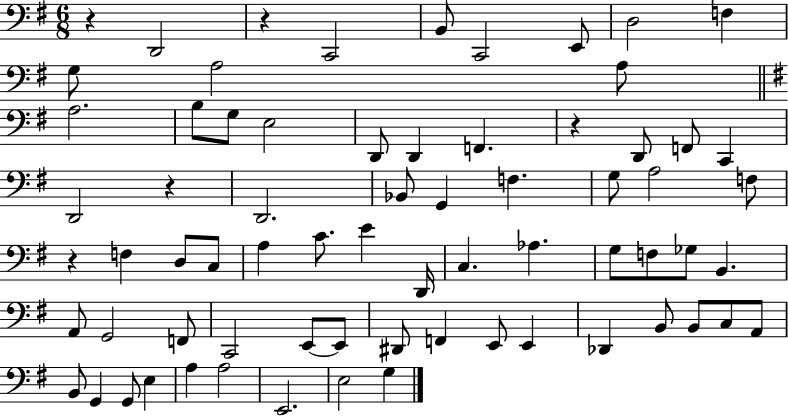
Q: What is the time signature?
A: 6/8